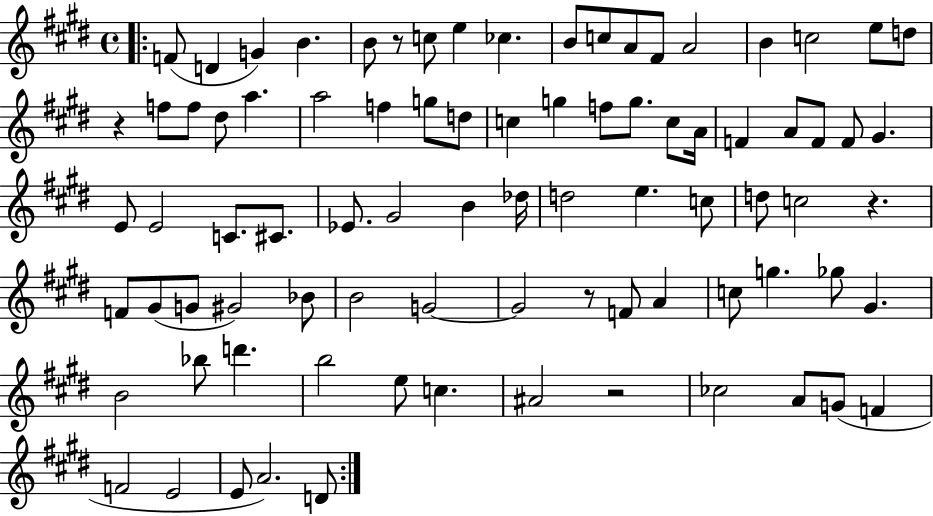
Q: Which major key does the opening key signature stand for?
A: E major